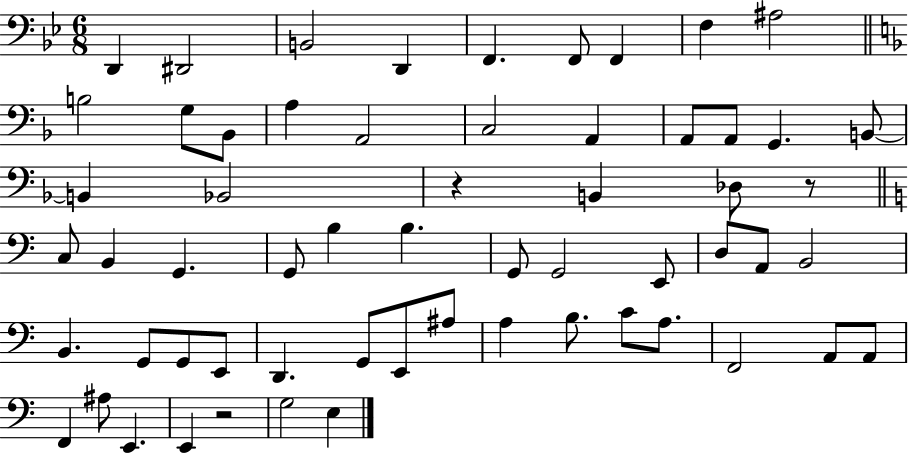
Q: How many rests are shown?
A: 3